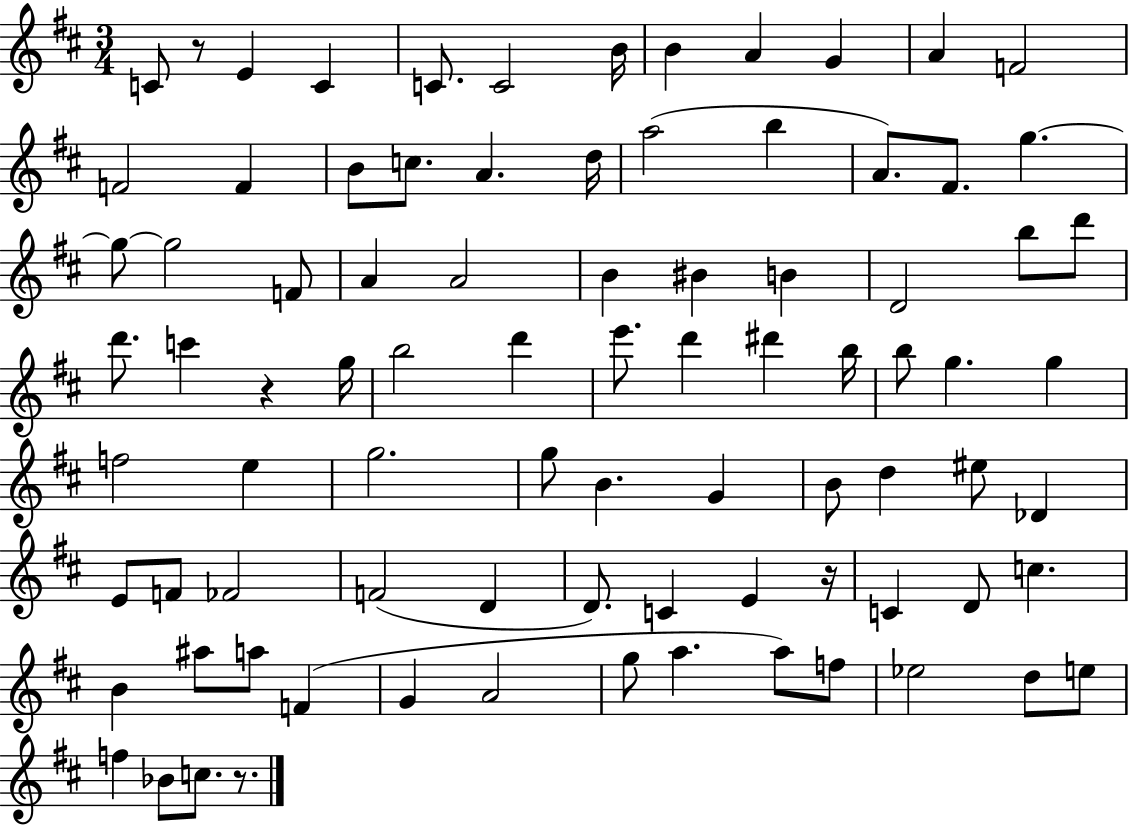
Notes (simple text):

C4/e R/e E4/q C4/q C4/e. C4/h B4/s B4/q A4/q G4/q A4/q F4/h F4/h F4/q B4/e C5/e. A4/q. D5/s A5/h B5/q A4/e. F#4/e. G5/q. G5/e G5/h F4/e A4/q A4/h B4/q B#4/q B4/q D4/h B5/e D6/e D6/e. C6/q R/q G5/s B5/h D6/q E6/e. D6/q D#6/q B5/s B5/e G5/q. G5/q F5/h E5/q G5/h. G5/e B4/q. G4/q B4/e D5/q E#5/e Db4/q E4/e F4/e Fb4/h F4/h D4/q D4/e. C4/q E4/q R/s C4/q D4/e C5/q. B4/q A#5/e A5/e F4/q G4/q A4/h G5/e A5/q. A5/e F5/e Eb5/h D5/e E5/e F5/q Bb4/e C5/e. R/e.